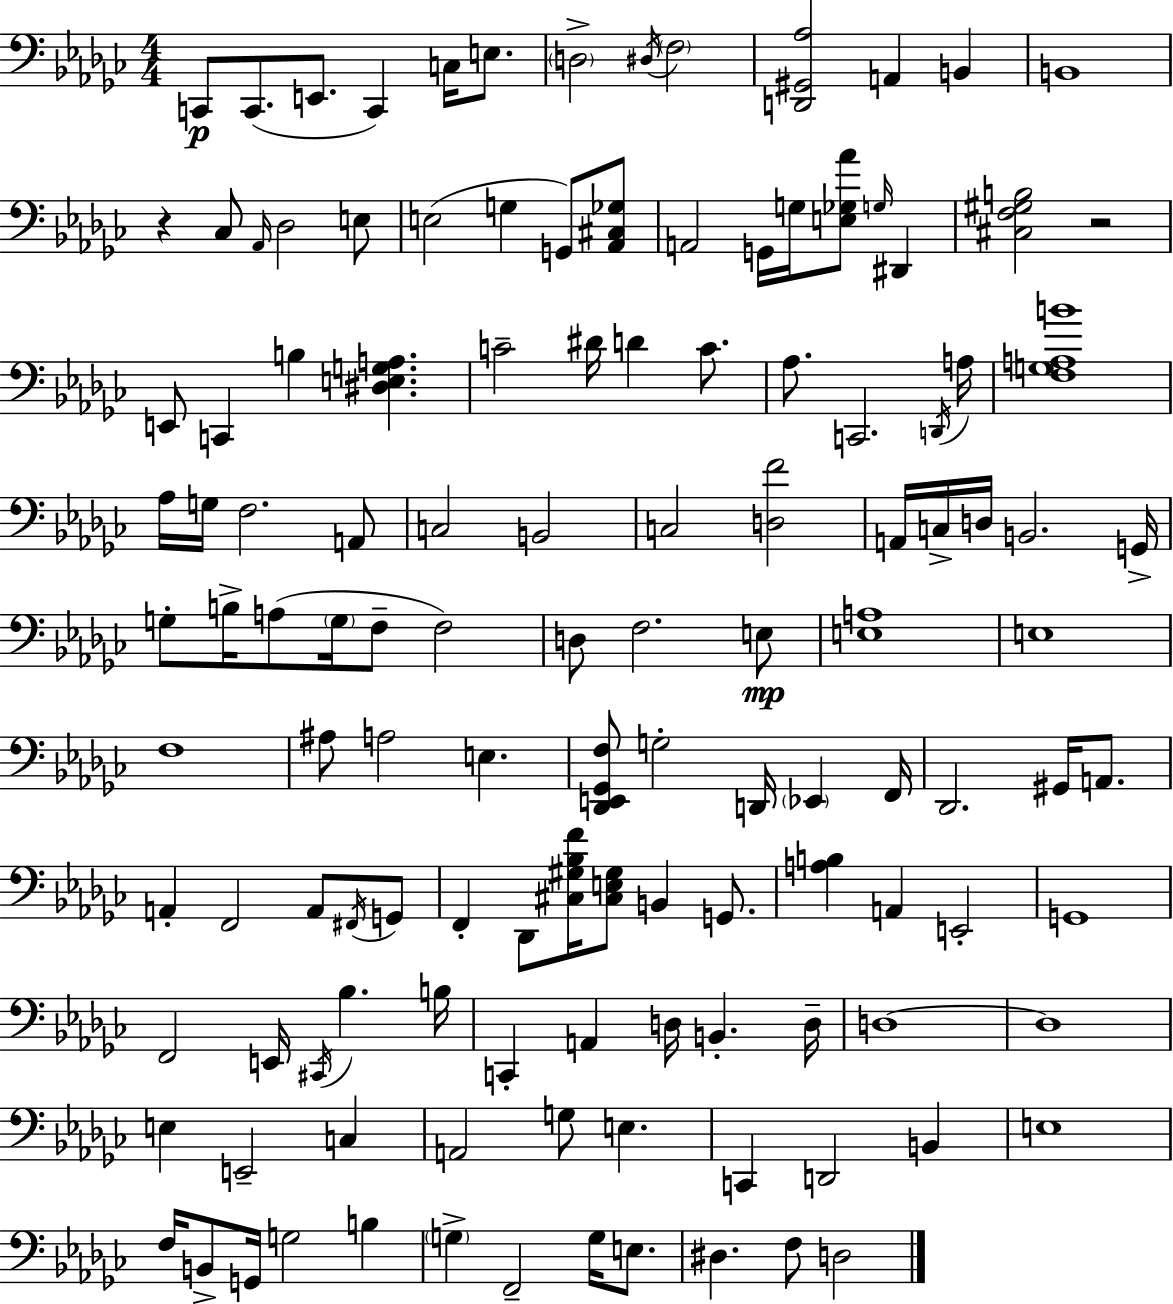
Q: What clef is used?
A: bass